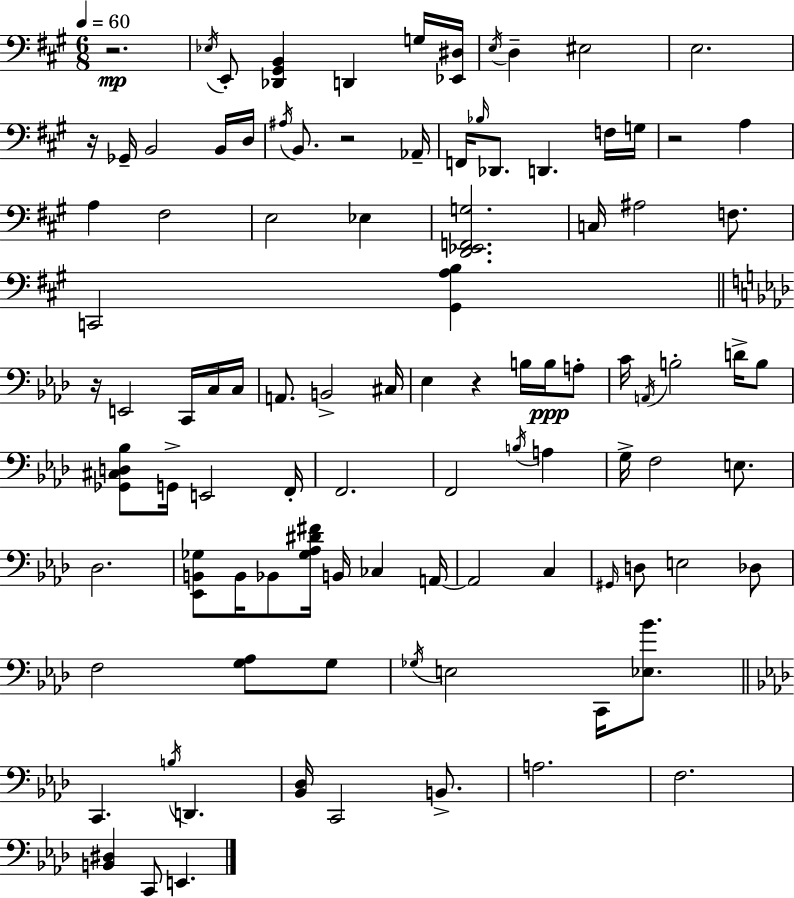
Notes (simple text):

R/h. {Eb3/s} E2/e [Db2,G#2,B2]/q D2/q G3/s [Eb2,D#3]/s {E3/s} D3/q E#3/h E3/h. R/s Gb2/s B2/h B2/s D3/s {A#3/s} B2/e. R/h Ab2/s F2/s {Bb3/s} Db2/e. D2/q. F3/s G3/s R/h A3/q A3/q F#3/h E3/h Eb3/q [D2,Eb2,F2,G3]/h. C3/s A#3/h F3/e. C2/h [G#2,A3,B3]/q R/s E2/h C2/s C3/s C3/s A2/e. B2/h C#3/s Eb3/q R/q B3/s B3/s A3/e C4/s {A2/s} B3/h D4/s B3/e [Gb2,C#3,D3,Bb3]/e G2/s E2/h F2/s F2/h. F2/h {B3/s} A3/q G3/s F3/h E3/e. Db3/h. [Eb2,B2,Gb3]/e B2/s Bb2/e [Gb3,Ab3,D#4,F#4]/s B2/s Cb3/q A2/s A2/h C3/q {G#2/s} D3/e E3/h Db3/e F3/h [G3,Ab3]/e G3/e {Gb3/s} E3/h C2/s [Eb3,Bb4]/e. C2/q. {B3/s} D2/q. [Bb2,Db3]/s C2/h B2/e. A3/h. F3/h. [B2,D#3]/q C2/e E2/q.